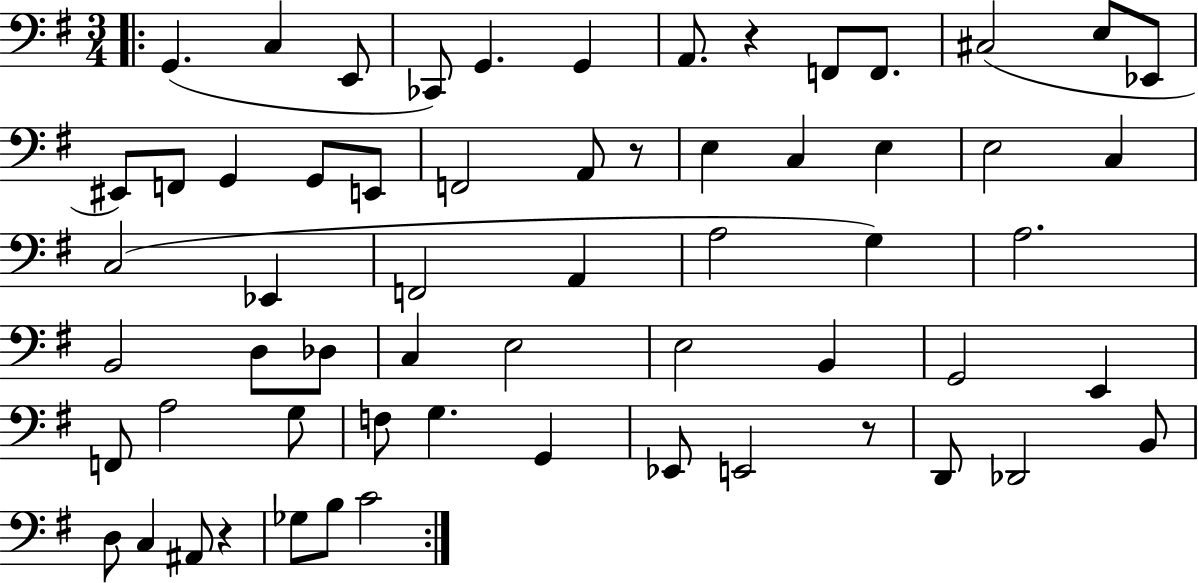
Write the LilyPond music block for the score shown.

{
  \clef bass
  \numericTimeSignature
  \time 3/4
  \key g \major
  \repeat volta 2 { \bar ".|:" g,4.( c4 e,8 | ces,8) g,4. g,4 | a,8. r4 f,8 f,8. | cis2( e8 ees,8 | \break eis,8) f,8 g,4 g,8 e,8 | f,2 a,8 r8 | e4 c4 e4 | e2 c4 | \break c2( ees,4 | f,2 a,4 | a2 g4) | a2. | \break b,2 d8 des8 | c4 e2 | e2 b,4 | g,2 e,4 | \break f,8 a2 g8 | f8 g4. g,4 | ees,8 e,2 r8 | d,8 des,2 b,8 | \break d8 c4 ais,8 r4 | ges8 b8 c'2 | }
}